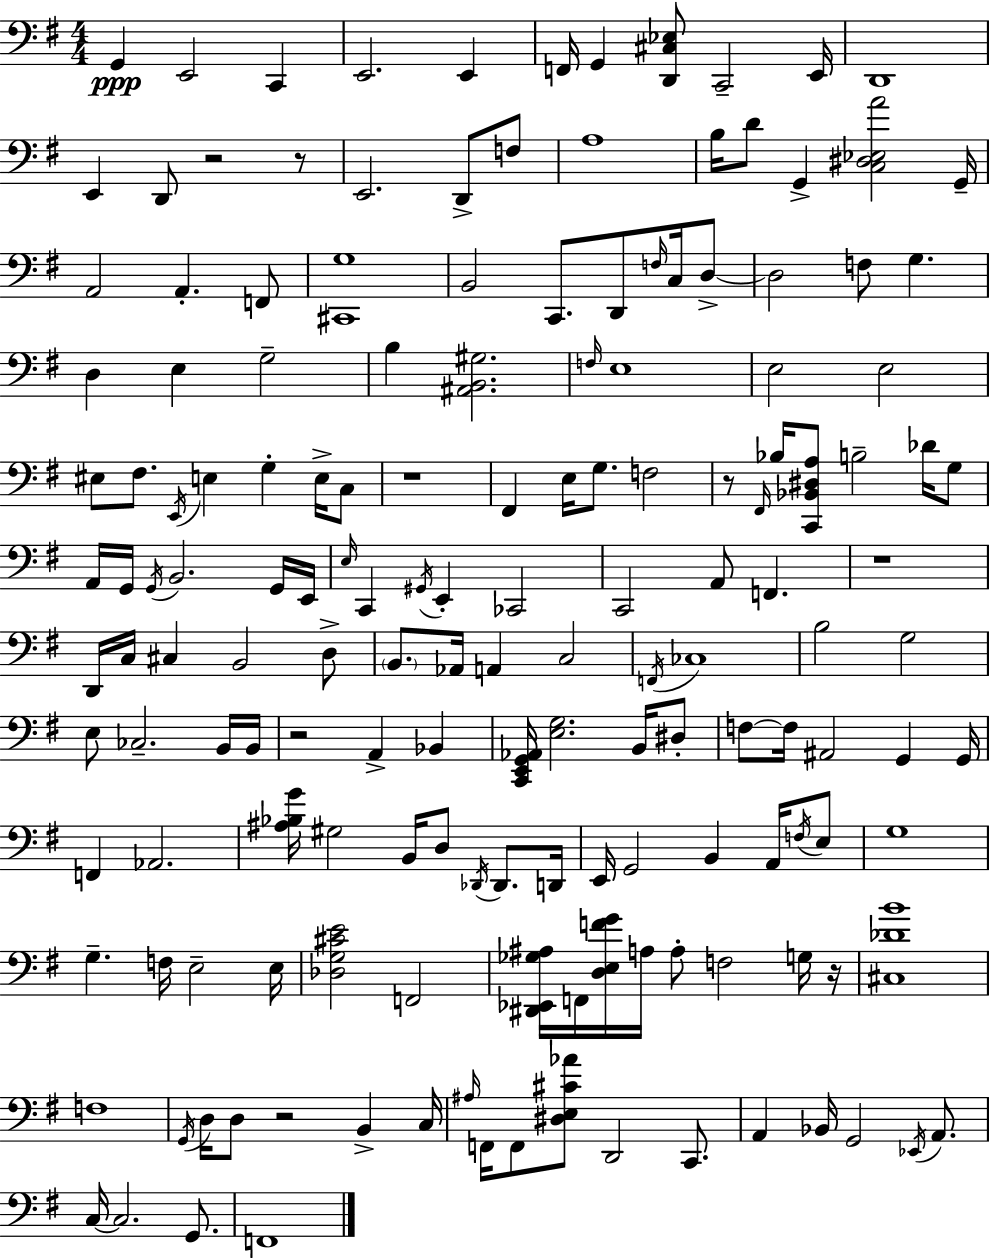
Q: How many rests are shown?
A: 8